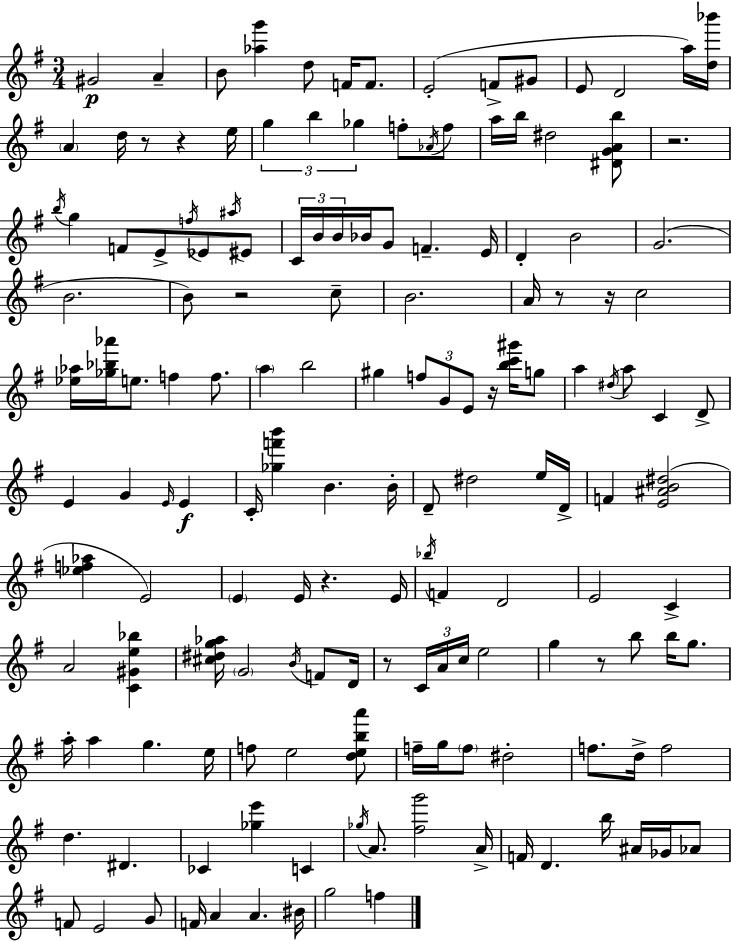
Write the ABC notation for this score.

X:1
T:
M:3/4
L:1/8
K:Em
!p!^G4 !tenuto!A2 | B [_ag']2 d =F/2 =F3/2 | (.E4 !accent!=F ^G | E D4 a/2) [d_b']/2 |
A2 d/2 z z2 e/2 | (3g2 b2 _g2 .=f {/_A/2} =f | a/2 b/2 ^d4 [^DGAb] | z6 |
{/b/2} g2 =F !accent!E {/=f/2} _E {/^a/2} ^E | (3C/2 B/2 B/2 _B/2 G !tenuto!=F3 E/2 | .D2 B4 | (G6 |
B6 | B) z4 !tenuto!c | B6 | A/2 z z/2 c4 |
[_e_a]/2 [_g_b_a']/2 =e3/2 =f2 =f3/2 | a2 b4 | ^g2 (3=f =G E z/2 [bc'^g']/2 =g | a2 {/^d/2} a C2 !accent!=D |
E2 G2 {E/2} !f!E2 | .C/2 [_g=f'b']2 B3 .B/2 | !tenuto!D ^d4 e/2 !accent!=D/2 | =F2 ([E^AB^d]4 |
[_e=f_a]2 =E4) | E2 E/2 z3 E/2 | {/_b/2} =F2 D4 | E4 !accent!C2 |
A4 [C^Ge_b]2 | [^c^dg_a]/2 G4 {/B/2} =F =D/2 | z (3C/2 A/2 c/2 e4 | g2 z b b/2 g3/2 |
.a/2 a2 g3 e/2 | =f e4 [deba'] | !tenuto!=f/2 g/2 =f .^d4 | =f3/2 !accent!d/2 =f4 |
d3 ^D3 | _C2 [_ge']2 =C2 | {/_g/2} A3/2 [f=g']4 !accent!A/2 | =F/2 D3 b/2 ^A/2 _G/2 _A |
=F E4 G | =F/2 A2 A3 ^B/2 | g4 =f2 |]